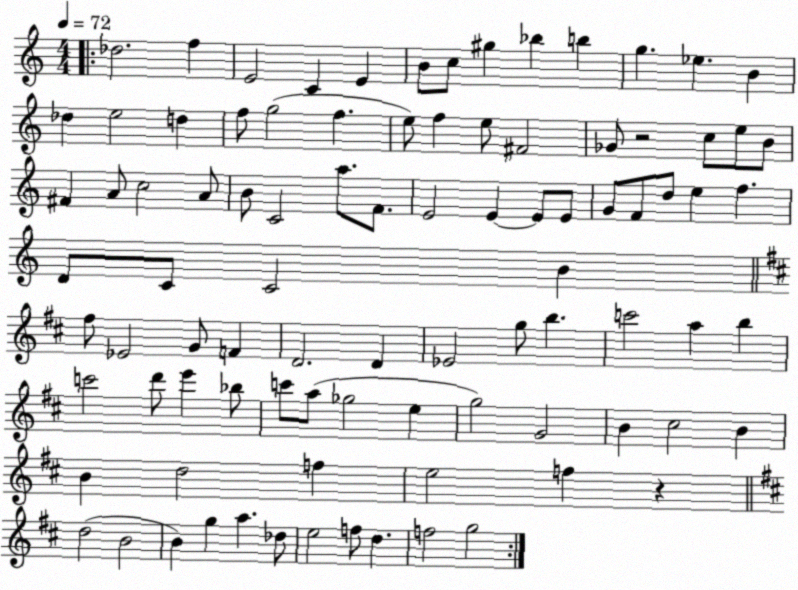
X:1
T:
M:4/4
L:1/8
Q:1/4=72
K:C
|: _d6 f2 | E4 C2 E2 | B c ^g2 _b2 =b2 | g3 _e3 B2 |
_d2 e4 =d2 | f (g4 f3 | e) f2 e ^F4 | _G z4 c e B |
^F2 A c4 A | B C4 a3/2 F3/2 | E4 E2- E E | G F d e2 f3 |
D C C4 B2 ||
K:D
f _E4 G =F2 | D6 D2 | _E4 g b3 | =c'4 a2 b2 |
=c'4 d' e'2 _b | =c' (a _g4 e2 | g4) G4 | B2 c4 B2 |
B2 d4 =f2 | e4 =f2 z2 ||
K:D
(d4 B4 | B2) g2 a3 _d | e4 =f d3 | =f4 g4 :|